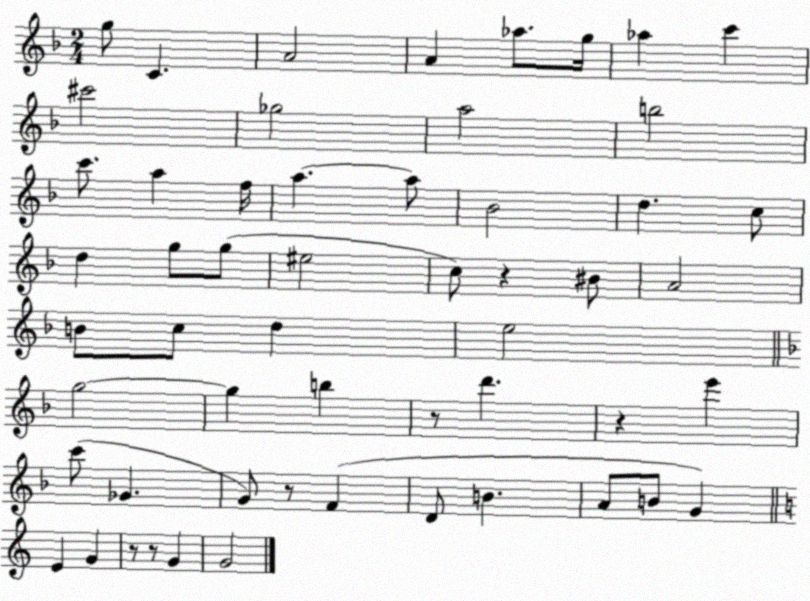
X:1
T:
M:2/4
L:1/8
K:F
g C3 | A4 | A2 _a3/2 g/2 | _a2 c'2 |
^c'4 | _g4 | a4 | =b4 |
c'3/2 a2 f/2 | a3- a | B4 | d3 c |
d2 g (g | ^e4 | c) z2 ^B | A4 |
=B c d2 | e4 ||
K:F
g4- | g2 =b2 | z d'3 | z2 e'2 |
(c' _G3 | G) z (F2 | D =B3 | A =B G2) ||
K:Am
E2 G2 | z z G2 | G4 |]